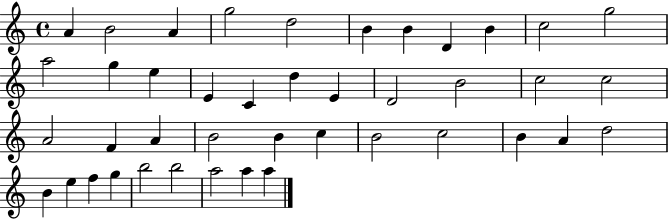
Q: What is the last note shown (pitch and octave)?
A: A5